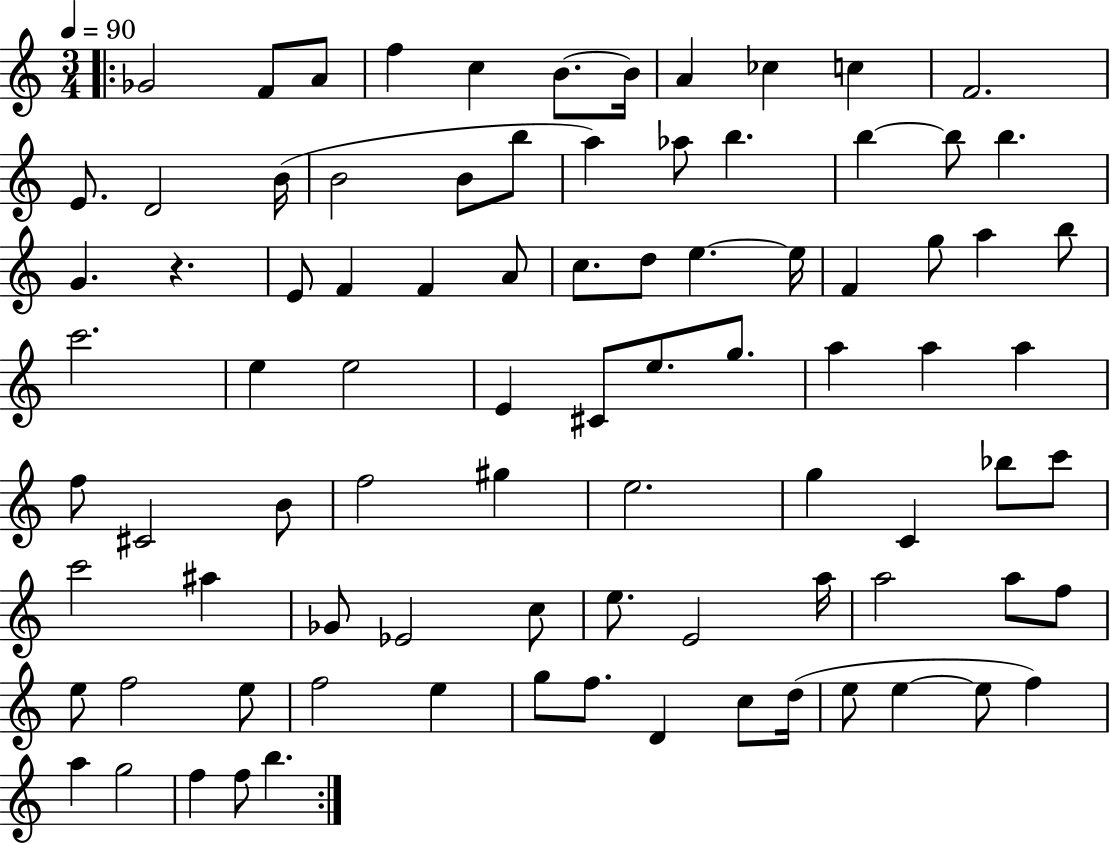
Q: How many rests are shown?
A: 1